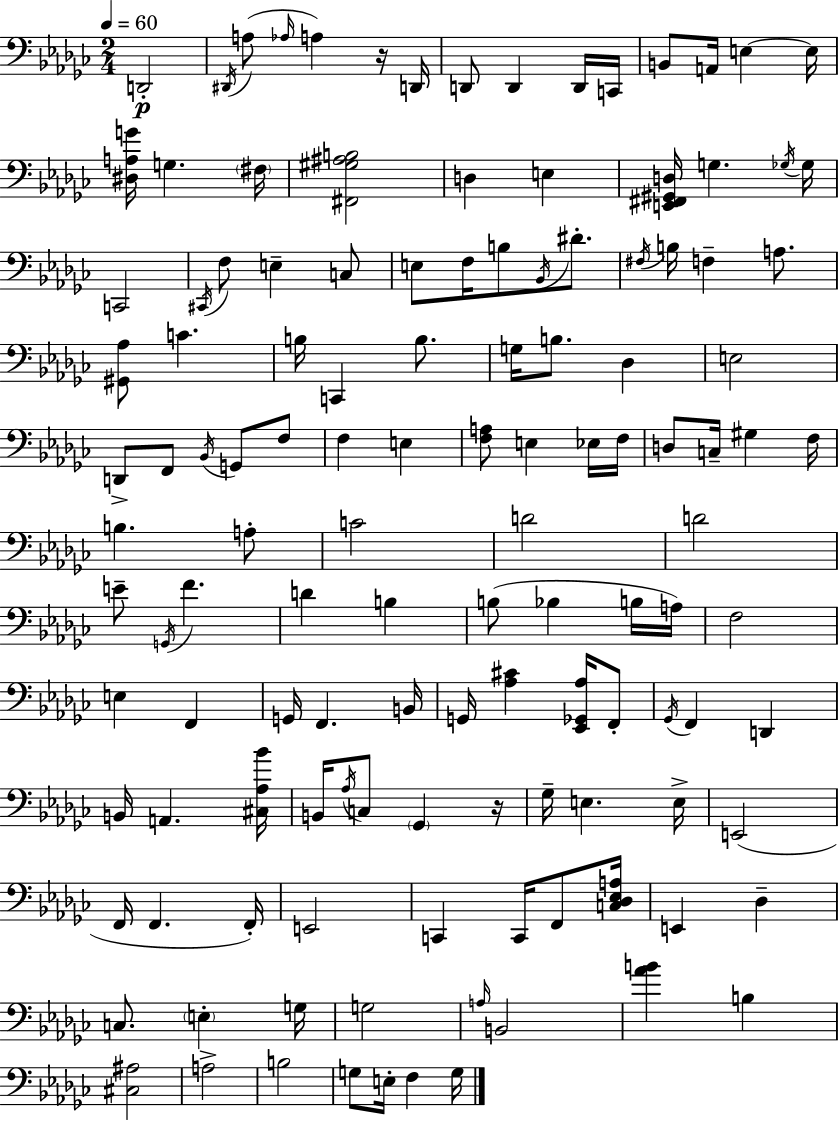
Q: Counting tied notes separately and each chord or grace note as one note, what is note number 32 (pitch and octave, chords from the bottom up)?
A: B3